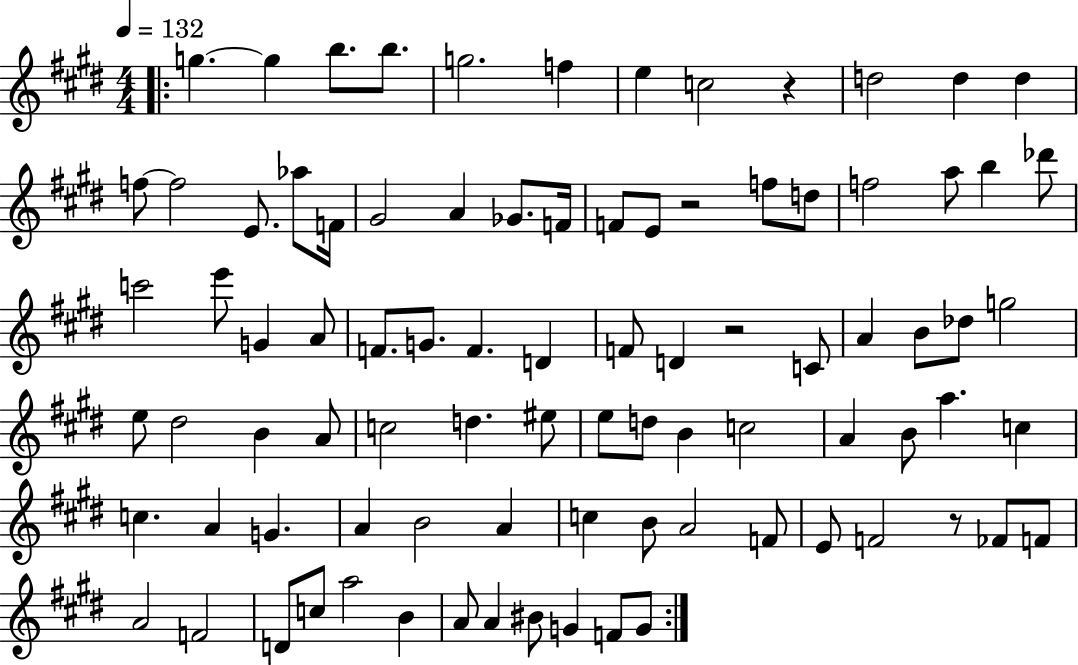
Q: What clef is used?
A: treble